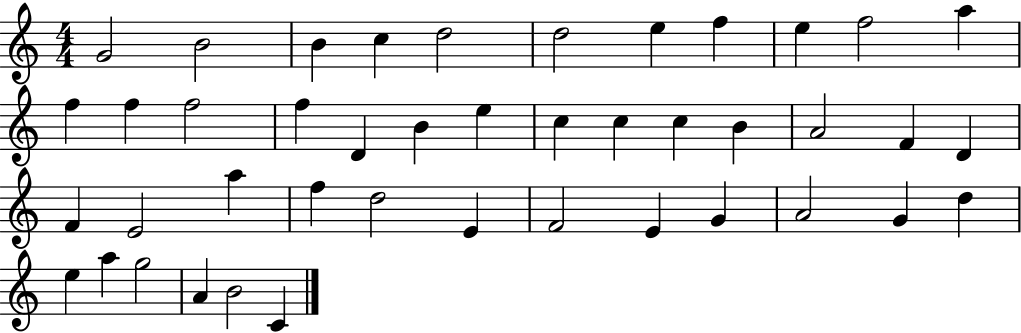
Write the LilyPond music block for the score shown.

{
  \clef treble
  \numericTimeSignature
  \time 4/4
  \key c \major
  g'2 b'2 | b'4 c''4 d''2 | d''2 e''4 f''4 | e''4 f''2 a''4 | \break f''4 f''4 f''2 | f''4 d'4 b'4 e''4 | c''4 c''4 c''4 b'4 | a'2 f'4 d'4 | \break f'4 e'2 a''4 | f''4 d''2 e'4 | f'2 e'4 g'4 | a'2 g'4 d''4 | \break e''4 a''4 g''2 | a'4 b'2 c'4 | \bar "|."
}